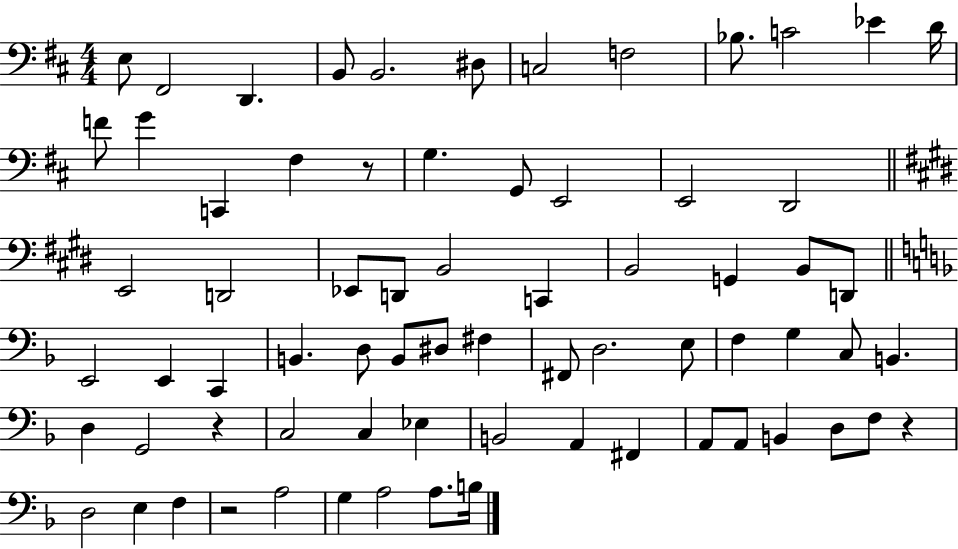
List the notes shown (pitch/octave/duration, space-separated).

E3/e F#2/h D2/q. B2/e B2/h. D#3/e C3/h F3/h Bb3/e. C4/h Eb4/q D4/s F4/e G4/q C2/q F#3/q R/e G3/q. G2/e E2/h E2/h D2/h E2/h D2/h Eb2/e D2/e B2/h C2/q B2/h G2/q B2/e D2/e E2/h E2/q C2/q B2/q. D3/e B2/e D#3/e F#3/q F#2/e D3/h. E3/e F3/q G3/q C3/e B2/q. D3/q G2/h R/q C3/h C3/q Eb3/q B2/h A2/q F#2/q A2/e A2/e B2/q D3/e F3/e R/q D3/h E3/q F3/q R/h A3/h G3/q A3/h A3/e. B3/s